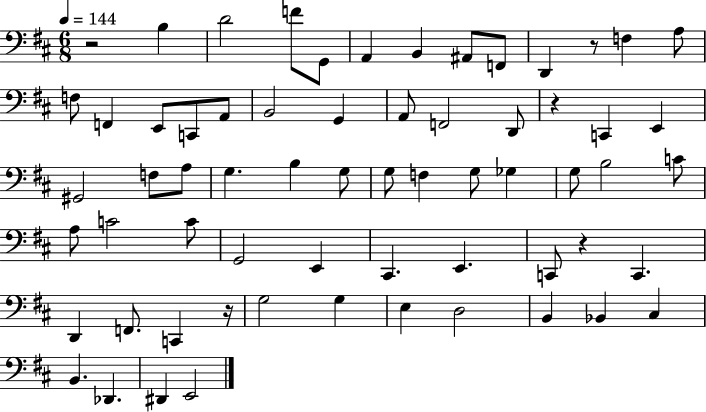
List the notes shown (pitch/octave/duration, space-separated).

R/h B3/q D4/h F4/e G2/e A2/q B2/q A#2/e F2/e D2/q R/e F3/q A3/e F3/e F2/q E2/e C2/e A2/e B2/h G2/q A2/e F2/h D2/e R/q C2/q E2/q G#2/h F3/e A3/e G3/q. B3/q G3/e G3/e F3/q G3/e Gb3/q G3/e B3/h C4/e A3/e C4/h C4/e G2/h E2/q C#2/q. E2/q. C2/e R/q C2/q. D2/q F2/e. C2/q R/s G3/h G3/q E3/q D3/h B2/q Bb2/q C#3/q B2/q. Db2/q. D#2/q E2/h